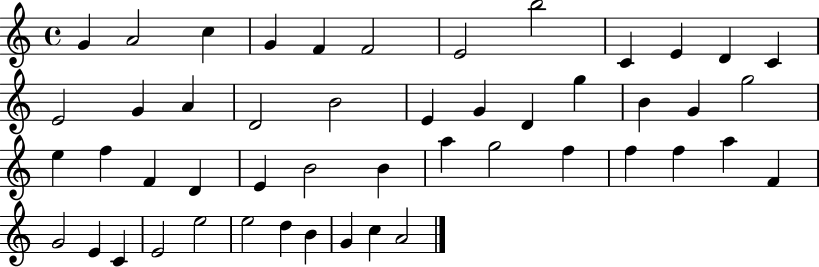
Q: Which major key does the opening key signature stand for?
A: C major